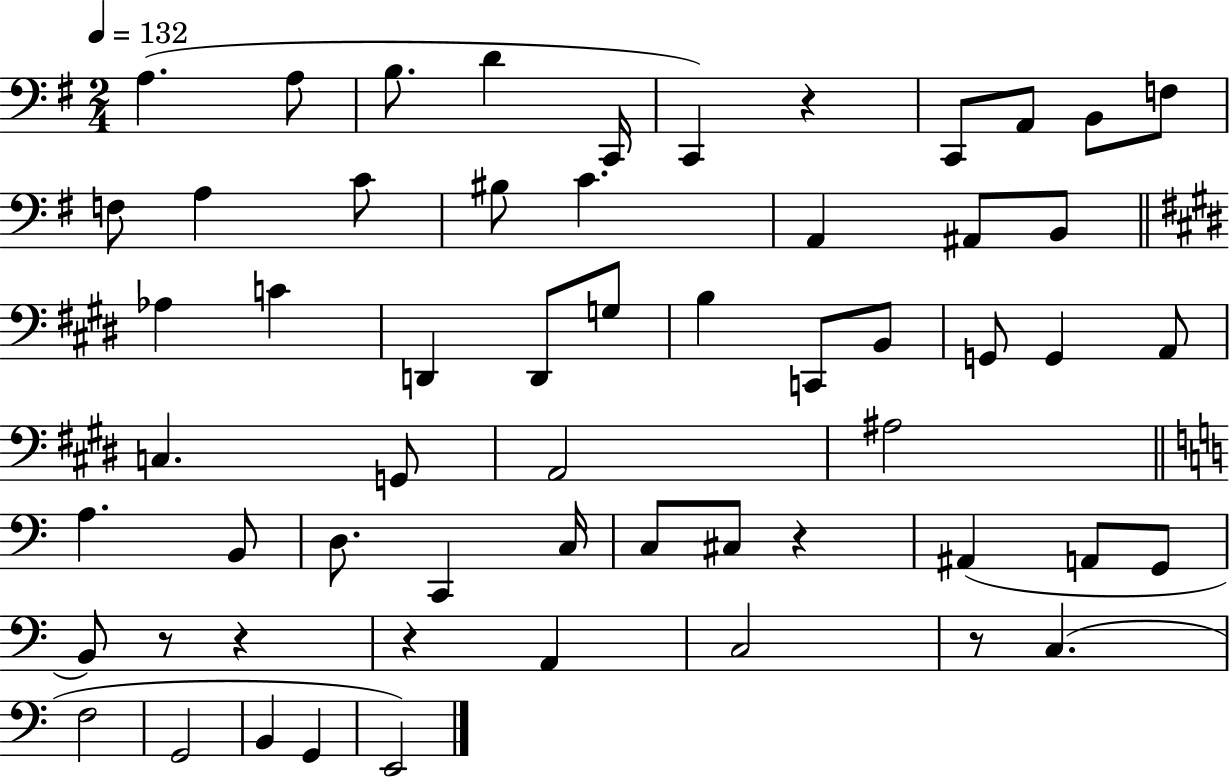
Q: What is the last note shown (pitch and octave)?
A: E2